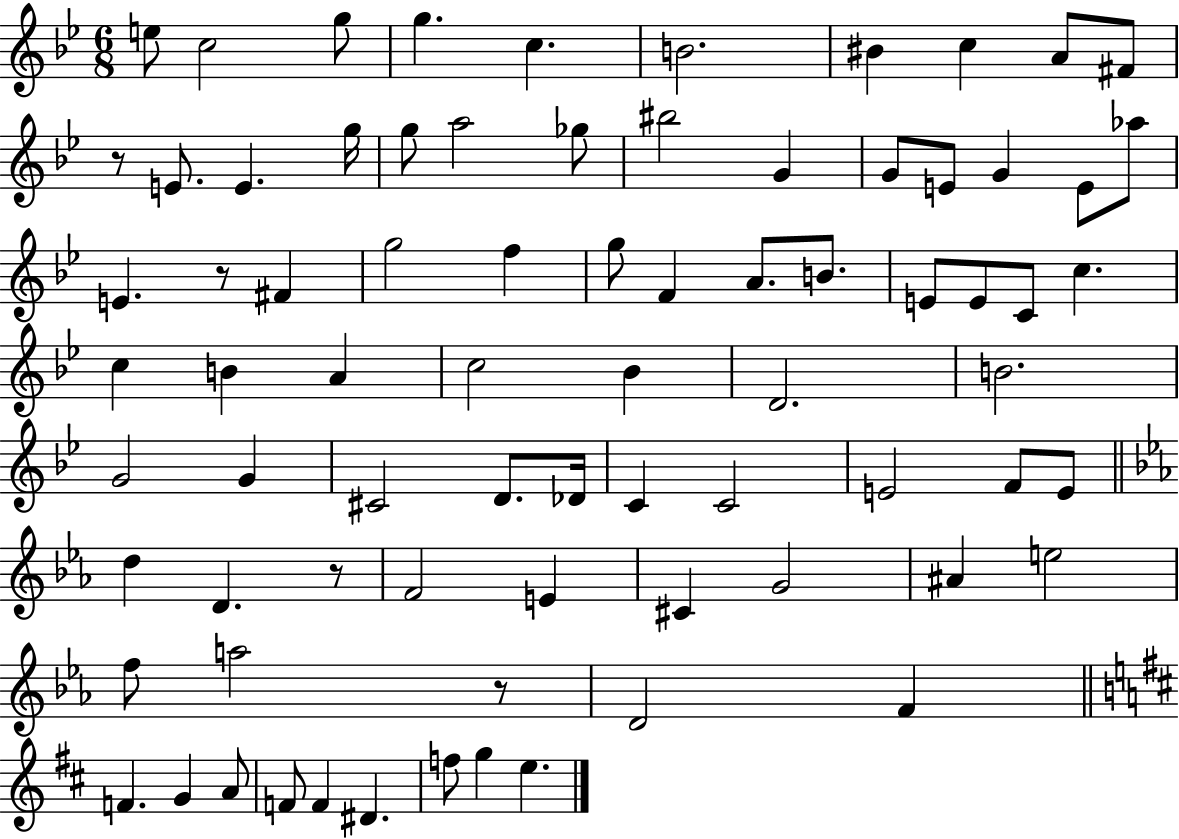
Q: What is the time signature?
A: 6/8